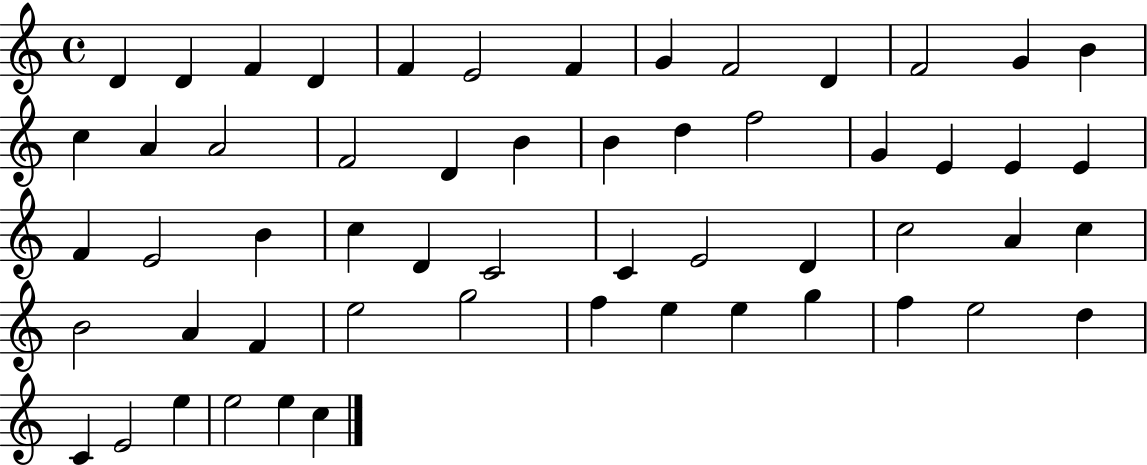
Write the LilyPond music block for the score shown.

{
  \clef treble
  \time 4/4
  \defaultTimeSignature
  \key c \major
  d'4 d'4 f'4 d'4 | f'4 e'2 f'4 | g'4 f'2 d'4 | f'2 g'4 b'4 | \break c''4 a'4 a'2 | f'2 d'4 b'4 | b'4 d''4 f''2 | g'4 e'4 e'4 e'4 | \break f'4 e'2 b'4 | c''4 d'4 c'2 | c'4 e'2 d'4 | c''2 a'4 c''4 | \break b'2 a'4 f'4 | e''2 g''2 | f''4 e''4 e''4 g''4 | f''4 e''2 d''4 | \break c'4 e'2 e''4 | e''2 e''4 c''4 | \bar "|."
}